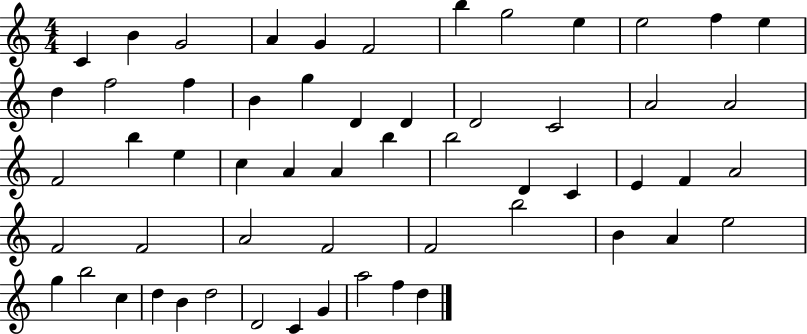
{
  \clef treble
  \numericTimeSignature
  \time 4/4
  \key c \major
  c'4 b'4 g'2 | a'4 g'4 f'2 | b''4 g''2 e''4 | e''2 f''4 e''4 | \break d''4 f''2 f''4 | b'4 g''4 d'4 d'4 | d'2 c'2 | a'2 a'2 | \break f'2 b''4 e''4 | c''4 a'4 a'4 b''4 | b''2 d'4 c'4 | e'4 f'4 a'2 | \break f'2 f'2 | a'2 f'2 | f'2 b''2 | b'4 a'4 e''2 | \break g''4 b''2 c''4 | d''4 b'4 d''2 | d'2 c'4 g'4 | a''2 f''4 d''4 | \break \bar "|."
}